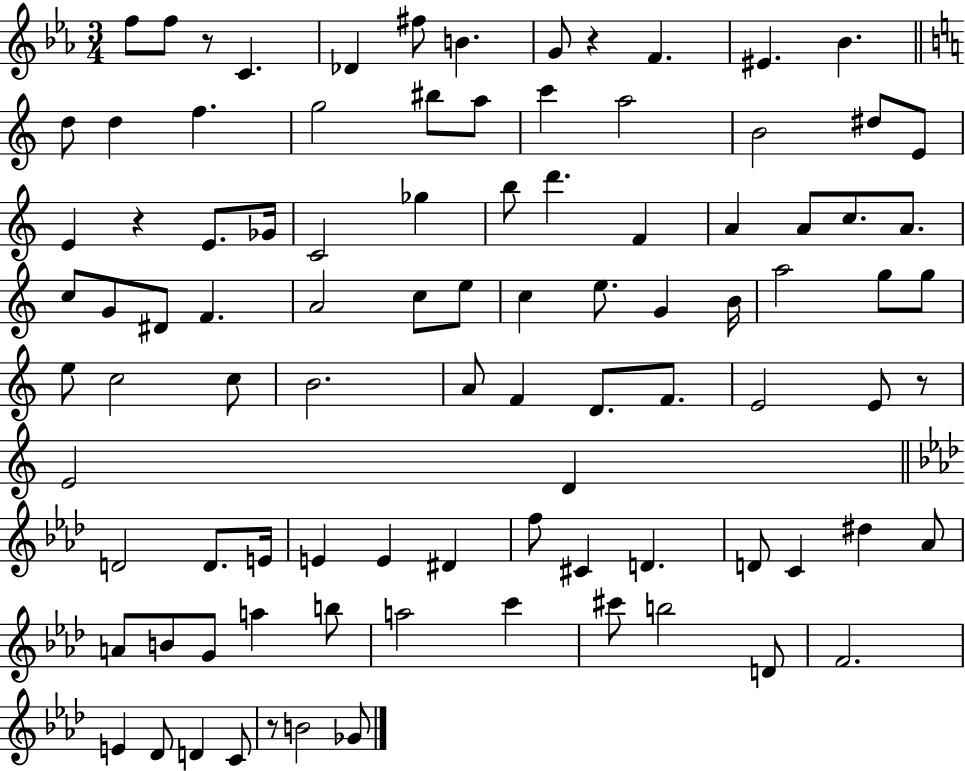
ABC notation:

X:1
T:
M:3/4
L:1/8
K:Eb
f f z C3 | _D2 ^f =B3 | G z2 F3 | ^E3 B3 ||
K:C
d d2 f3 | g4 ^b a | c'2 a4 | B4 ^d E |
E2 z2 E3/2 _G/2 | C4 _g2 | b d'3 F2 | A2 A c3/2 A3/2 |
c G ^D F3 | A4 c e | c2 e3/2 G2 B/2 | a4 g g |
e c4 c | B6 | A F2 D3/2 F3/2 | E4 E z |
E4 D2 ||
K:Ab
=D4 =D3/2 =E/2 | =E2 =E2 ^D2 | f ^C2 =D3 | =D C2 ^d2 A |
=A =B G =a2 =b | =a4 c'2 | ^c' =b4 =D | F6 |
=E2 D =D2 C | z =B4 _G |]